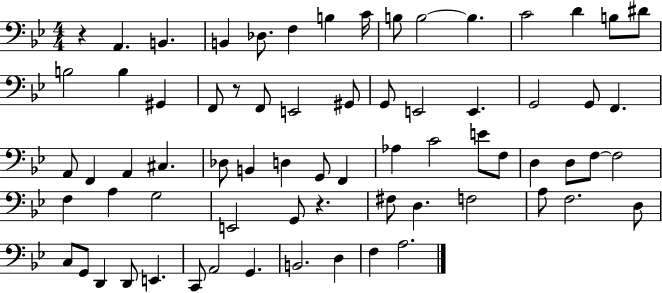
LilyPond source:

{
  \clef bass
  \numericTimeSignature
  \time 4/4
  \key bes \major
  r4 a,4. b,4. | b,4 des8. f4 b4 c'16 | b8 b2~ b4. | c'2 d'4 b8 dis'8 | \break b2 b4 gis,4 | f,8 r8 f,8 e,2 gis,8 | g,8 e,2 e,4. | g,2 g,8 f,4. | \break a,8 f,4 a,4 cis4. | des8 b,4 d4 g,8 f,4 | aes4 c'2 e'8 f8 | d4 d8 f8~ f2 | \break f4 a4 g2 | e,2 g,8 r4. | fis8 d4. f2 | a8 f2. d8 | \break c8 g,8 d,4 d,8 e,4. | c,8 a,2 g,4. | b,2. d4 | f4 a2. | \break \bar "|."
}